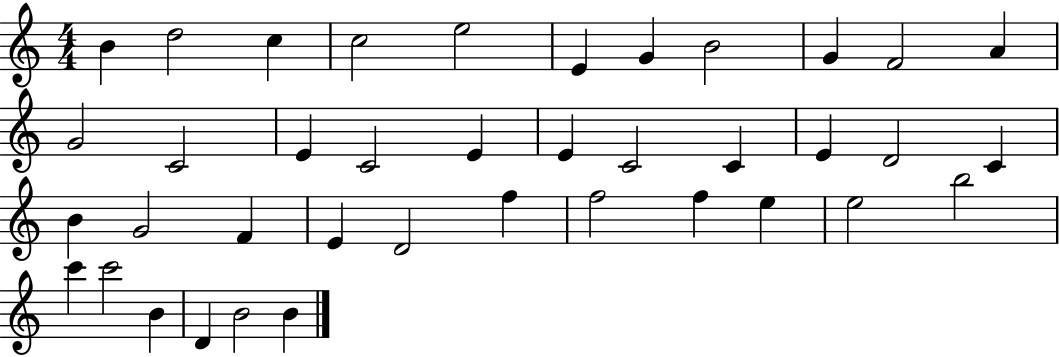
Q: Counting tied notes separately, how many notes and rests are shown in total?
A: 39